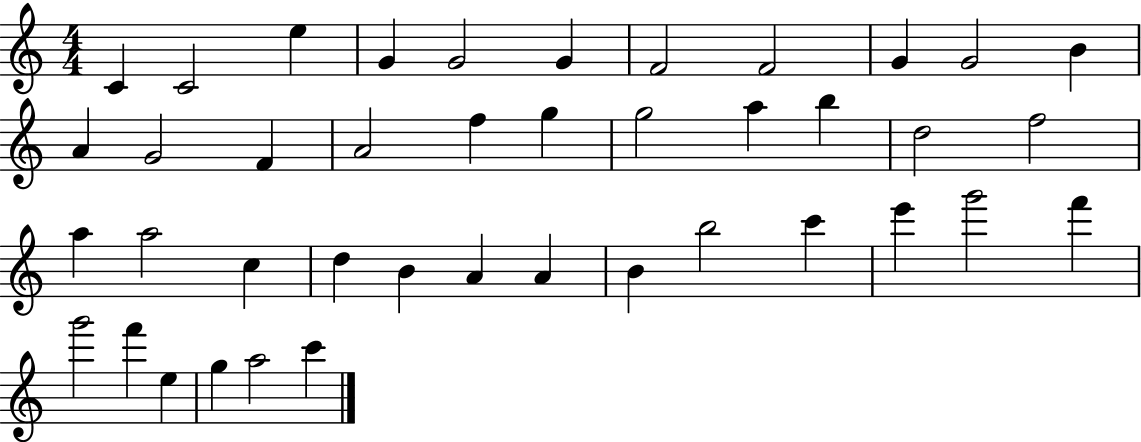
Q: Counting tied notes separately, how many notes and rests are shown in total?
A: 41